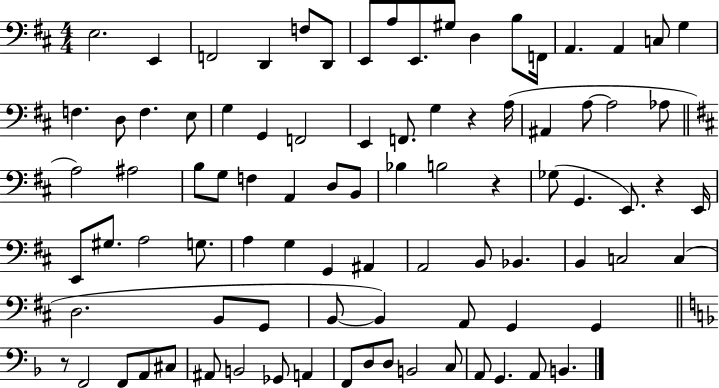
E3/h. E2/q F2/h D2/q F3/e D2/e E2/e A3/e E2/e. G#3/e D3/q B3/e F2/s A2/q. A2/q C3/e G3/q F3/q. D3/e F3/q. E3/e G3/q G2/q F2/h E2/q F2/e. G3/q R/q A3/s A#2/q A3/e A3/h Ab3/e A3/h A#3/h B3/e G3/e F3/q A2/q D3/e B2/e Bb3/q B3/h R/q Gb3/e G2/q. E2/e. R/q E2/s E2/e G#3/e. A3/h G3/e. A3/q G3/q G2/q A#2/q A2/h B2/e Bb2/q. B2/q C3/h C3/q D3/h. B2/e G2/e B2/e B2/q A2/e G2/q G2/q R/e F2/h F2/e A2/e C#3/e A#2/e B2/h Gb2/e A2/q F2/e D3/e D3/e B2/h C3/e A2/e G2/q. A2/e B2/q.